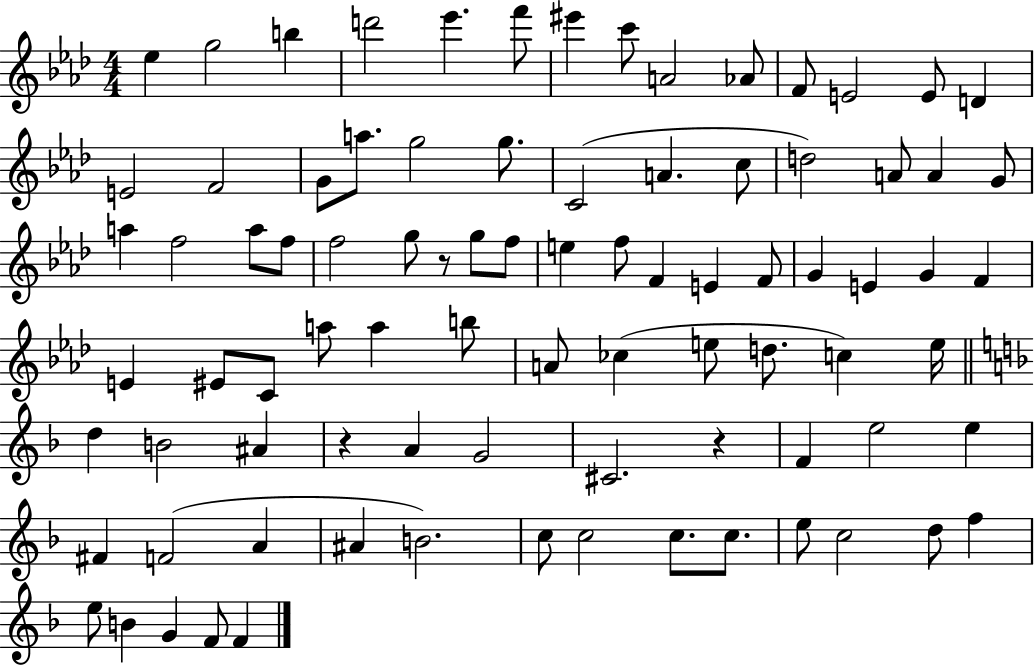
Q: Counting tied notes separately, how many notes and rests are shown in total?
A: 86